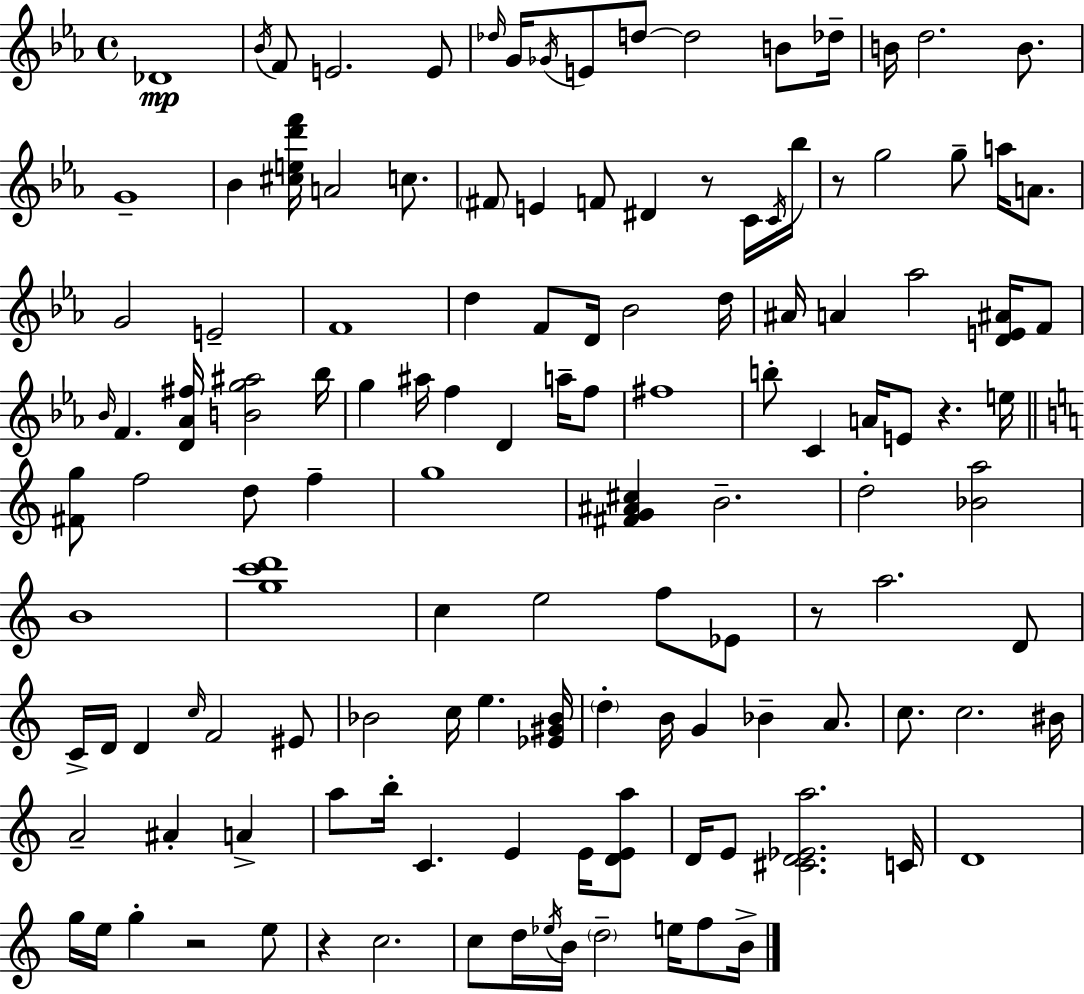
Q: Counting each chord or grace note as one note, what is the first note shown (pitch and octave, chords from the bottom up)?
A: Db4